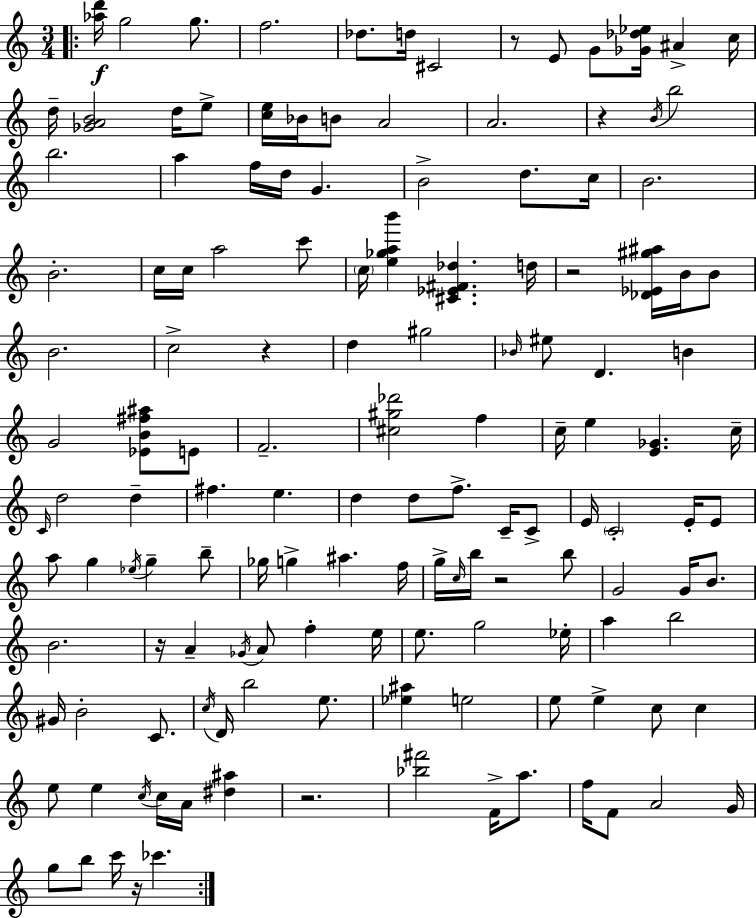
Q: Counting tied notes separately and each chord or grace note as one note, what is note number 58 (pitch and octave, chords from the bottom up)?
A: F5